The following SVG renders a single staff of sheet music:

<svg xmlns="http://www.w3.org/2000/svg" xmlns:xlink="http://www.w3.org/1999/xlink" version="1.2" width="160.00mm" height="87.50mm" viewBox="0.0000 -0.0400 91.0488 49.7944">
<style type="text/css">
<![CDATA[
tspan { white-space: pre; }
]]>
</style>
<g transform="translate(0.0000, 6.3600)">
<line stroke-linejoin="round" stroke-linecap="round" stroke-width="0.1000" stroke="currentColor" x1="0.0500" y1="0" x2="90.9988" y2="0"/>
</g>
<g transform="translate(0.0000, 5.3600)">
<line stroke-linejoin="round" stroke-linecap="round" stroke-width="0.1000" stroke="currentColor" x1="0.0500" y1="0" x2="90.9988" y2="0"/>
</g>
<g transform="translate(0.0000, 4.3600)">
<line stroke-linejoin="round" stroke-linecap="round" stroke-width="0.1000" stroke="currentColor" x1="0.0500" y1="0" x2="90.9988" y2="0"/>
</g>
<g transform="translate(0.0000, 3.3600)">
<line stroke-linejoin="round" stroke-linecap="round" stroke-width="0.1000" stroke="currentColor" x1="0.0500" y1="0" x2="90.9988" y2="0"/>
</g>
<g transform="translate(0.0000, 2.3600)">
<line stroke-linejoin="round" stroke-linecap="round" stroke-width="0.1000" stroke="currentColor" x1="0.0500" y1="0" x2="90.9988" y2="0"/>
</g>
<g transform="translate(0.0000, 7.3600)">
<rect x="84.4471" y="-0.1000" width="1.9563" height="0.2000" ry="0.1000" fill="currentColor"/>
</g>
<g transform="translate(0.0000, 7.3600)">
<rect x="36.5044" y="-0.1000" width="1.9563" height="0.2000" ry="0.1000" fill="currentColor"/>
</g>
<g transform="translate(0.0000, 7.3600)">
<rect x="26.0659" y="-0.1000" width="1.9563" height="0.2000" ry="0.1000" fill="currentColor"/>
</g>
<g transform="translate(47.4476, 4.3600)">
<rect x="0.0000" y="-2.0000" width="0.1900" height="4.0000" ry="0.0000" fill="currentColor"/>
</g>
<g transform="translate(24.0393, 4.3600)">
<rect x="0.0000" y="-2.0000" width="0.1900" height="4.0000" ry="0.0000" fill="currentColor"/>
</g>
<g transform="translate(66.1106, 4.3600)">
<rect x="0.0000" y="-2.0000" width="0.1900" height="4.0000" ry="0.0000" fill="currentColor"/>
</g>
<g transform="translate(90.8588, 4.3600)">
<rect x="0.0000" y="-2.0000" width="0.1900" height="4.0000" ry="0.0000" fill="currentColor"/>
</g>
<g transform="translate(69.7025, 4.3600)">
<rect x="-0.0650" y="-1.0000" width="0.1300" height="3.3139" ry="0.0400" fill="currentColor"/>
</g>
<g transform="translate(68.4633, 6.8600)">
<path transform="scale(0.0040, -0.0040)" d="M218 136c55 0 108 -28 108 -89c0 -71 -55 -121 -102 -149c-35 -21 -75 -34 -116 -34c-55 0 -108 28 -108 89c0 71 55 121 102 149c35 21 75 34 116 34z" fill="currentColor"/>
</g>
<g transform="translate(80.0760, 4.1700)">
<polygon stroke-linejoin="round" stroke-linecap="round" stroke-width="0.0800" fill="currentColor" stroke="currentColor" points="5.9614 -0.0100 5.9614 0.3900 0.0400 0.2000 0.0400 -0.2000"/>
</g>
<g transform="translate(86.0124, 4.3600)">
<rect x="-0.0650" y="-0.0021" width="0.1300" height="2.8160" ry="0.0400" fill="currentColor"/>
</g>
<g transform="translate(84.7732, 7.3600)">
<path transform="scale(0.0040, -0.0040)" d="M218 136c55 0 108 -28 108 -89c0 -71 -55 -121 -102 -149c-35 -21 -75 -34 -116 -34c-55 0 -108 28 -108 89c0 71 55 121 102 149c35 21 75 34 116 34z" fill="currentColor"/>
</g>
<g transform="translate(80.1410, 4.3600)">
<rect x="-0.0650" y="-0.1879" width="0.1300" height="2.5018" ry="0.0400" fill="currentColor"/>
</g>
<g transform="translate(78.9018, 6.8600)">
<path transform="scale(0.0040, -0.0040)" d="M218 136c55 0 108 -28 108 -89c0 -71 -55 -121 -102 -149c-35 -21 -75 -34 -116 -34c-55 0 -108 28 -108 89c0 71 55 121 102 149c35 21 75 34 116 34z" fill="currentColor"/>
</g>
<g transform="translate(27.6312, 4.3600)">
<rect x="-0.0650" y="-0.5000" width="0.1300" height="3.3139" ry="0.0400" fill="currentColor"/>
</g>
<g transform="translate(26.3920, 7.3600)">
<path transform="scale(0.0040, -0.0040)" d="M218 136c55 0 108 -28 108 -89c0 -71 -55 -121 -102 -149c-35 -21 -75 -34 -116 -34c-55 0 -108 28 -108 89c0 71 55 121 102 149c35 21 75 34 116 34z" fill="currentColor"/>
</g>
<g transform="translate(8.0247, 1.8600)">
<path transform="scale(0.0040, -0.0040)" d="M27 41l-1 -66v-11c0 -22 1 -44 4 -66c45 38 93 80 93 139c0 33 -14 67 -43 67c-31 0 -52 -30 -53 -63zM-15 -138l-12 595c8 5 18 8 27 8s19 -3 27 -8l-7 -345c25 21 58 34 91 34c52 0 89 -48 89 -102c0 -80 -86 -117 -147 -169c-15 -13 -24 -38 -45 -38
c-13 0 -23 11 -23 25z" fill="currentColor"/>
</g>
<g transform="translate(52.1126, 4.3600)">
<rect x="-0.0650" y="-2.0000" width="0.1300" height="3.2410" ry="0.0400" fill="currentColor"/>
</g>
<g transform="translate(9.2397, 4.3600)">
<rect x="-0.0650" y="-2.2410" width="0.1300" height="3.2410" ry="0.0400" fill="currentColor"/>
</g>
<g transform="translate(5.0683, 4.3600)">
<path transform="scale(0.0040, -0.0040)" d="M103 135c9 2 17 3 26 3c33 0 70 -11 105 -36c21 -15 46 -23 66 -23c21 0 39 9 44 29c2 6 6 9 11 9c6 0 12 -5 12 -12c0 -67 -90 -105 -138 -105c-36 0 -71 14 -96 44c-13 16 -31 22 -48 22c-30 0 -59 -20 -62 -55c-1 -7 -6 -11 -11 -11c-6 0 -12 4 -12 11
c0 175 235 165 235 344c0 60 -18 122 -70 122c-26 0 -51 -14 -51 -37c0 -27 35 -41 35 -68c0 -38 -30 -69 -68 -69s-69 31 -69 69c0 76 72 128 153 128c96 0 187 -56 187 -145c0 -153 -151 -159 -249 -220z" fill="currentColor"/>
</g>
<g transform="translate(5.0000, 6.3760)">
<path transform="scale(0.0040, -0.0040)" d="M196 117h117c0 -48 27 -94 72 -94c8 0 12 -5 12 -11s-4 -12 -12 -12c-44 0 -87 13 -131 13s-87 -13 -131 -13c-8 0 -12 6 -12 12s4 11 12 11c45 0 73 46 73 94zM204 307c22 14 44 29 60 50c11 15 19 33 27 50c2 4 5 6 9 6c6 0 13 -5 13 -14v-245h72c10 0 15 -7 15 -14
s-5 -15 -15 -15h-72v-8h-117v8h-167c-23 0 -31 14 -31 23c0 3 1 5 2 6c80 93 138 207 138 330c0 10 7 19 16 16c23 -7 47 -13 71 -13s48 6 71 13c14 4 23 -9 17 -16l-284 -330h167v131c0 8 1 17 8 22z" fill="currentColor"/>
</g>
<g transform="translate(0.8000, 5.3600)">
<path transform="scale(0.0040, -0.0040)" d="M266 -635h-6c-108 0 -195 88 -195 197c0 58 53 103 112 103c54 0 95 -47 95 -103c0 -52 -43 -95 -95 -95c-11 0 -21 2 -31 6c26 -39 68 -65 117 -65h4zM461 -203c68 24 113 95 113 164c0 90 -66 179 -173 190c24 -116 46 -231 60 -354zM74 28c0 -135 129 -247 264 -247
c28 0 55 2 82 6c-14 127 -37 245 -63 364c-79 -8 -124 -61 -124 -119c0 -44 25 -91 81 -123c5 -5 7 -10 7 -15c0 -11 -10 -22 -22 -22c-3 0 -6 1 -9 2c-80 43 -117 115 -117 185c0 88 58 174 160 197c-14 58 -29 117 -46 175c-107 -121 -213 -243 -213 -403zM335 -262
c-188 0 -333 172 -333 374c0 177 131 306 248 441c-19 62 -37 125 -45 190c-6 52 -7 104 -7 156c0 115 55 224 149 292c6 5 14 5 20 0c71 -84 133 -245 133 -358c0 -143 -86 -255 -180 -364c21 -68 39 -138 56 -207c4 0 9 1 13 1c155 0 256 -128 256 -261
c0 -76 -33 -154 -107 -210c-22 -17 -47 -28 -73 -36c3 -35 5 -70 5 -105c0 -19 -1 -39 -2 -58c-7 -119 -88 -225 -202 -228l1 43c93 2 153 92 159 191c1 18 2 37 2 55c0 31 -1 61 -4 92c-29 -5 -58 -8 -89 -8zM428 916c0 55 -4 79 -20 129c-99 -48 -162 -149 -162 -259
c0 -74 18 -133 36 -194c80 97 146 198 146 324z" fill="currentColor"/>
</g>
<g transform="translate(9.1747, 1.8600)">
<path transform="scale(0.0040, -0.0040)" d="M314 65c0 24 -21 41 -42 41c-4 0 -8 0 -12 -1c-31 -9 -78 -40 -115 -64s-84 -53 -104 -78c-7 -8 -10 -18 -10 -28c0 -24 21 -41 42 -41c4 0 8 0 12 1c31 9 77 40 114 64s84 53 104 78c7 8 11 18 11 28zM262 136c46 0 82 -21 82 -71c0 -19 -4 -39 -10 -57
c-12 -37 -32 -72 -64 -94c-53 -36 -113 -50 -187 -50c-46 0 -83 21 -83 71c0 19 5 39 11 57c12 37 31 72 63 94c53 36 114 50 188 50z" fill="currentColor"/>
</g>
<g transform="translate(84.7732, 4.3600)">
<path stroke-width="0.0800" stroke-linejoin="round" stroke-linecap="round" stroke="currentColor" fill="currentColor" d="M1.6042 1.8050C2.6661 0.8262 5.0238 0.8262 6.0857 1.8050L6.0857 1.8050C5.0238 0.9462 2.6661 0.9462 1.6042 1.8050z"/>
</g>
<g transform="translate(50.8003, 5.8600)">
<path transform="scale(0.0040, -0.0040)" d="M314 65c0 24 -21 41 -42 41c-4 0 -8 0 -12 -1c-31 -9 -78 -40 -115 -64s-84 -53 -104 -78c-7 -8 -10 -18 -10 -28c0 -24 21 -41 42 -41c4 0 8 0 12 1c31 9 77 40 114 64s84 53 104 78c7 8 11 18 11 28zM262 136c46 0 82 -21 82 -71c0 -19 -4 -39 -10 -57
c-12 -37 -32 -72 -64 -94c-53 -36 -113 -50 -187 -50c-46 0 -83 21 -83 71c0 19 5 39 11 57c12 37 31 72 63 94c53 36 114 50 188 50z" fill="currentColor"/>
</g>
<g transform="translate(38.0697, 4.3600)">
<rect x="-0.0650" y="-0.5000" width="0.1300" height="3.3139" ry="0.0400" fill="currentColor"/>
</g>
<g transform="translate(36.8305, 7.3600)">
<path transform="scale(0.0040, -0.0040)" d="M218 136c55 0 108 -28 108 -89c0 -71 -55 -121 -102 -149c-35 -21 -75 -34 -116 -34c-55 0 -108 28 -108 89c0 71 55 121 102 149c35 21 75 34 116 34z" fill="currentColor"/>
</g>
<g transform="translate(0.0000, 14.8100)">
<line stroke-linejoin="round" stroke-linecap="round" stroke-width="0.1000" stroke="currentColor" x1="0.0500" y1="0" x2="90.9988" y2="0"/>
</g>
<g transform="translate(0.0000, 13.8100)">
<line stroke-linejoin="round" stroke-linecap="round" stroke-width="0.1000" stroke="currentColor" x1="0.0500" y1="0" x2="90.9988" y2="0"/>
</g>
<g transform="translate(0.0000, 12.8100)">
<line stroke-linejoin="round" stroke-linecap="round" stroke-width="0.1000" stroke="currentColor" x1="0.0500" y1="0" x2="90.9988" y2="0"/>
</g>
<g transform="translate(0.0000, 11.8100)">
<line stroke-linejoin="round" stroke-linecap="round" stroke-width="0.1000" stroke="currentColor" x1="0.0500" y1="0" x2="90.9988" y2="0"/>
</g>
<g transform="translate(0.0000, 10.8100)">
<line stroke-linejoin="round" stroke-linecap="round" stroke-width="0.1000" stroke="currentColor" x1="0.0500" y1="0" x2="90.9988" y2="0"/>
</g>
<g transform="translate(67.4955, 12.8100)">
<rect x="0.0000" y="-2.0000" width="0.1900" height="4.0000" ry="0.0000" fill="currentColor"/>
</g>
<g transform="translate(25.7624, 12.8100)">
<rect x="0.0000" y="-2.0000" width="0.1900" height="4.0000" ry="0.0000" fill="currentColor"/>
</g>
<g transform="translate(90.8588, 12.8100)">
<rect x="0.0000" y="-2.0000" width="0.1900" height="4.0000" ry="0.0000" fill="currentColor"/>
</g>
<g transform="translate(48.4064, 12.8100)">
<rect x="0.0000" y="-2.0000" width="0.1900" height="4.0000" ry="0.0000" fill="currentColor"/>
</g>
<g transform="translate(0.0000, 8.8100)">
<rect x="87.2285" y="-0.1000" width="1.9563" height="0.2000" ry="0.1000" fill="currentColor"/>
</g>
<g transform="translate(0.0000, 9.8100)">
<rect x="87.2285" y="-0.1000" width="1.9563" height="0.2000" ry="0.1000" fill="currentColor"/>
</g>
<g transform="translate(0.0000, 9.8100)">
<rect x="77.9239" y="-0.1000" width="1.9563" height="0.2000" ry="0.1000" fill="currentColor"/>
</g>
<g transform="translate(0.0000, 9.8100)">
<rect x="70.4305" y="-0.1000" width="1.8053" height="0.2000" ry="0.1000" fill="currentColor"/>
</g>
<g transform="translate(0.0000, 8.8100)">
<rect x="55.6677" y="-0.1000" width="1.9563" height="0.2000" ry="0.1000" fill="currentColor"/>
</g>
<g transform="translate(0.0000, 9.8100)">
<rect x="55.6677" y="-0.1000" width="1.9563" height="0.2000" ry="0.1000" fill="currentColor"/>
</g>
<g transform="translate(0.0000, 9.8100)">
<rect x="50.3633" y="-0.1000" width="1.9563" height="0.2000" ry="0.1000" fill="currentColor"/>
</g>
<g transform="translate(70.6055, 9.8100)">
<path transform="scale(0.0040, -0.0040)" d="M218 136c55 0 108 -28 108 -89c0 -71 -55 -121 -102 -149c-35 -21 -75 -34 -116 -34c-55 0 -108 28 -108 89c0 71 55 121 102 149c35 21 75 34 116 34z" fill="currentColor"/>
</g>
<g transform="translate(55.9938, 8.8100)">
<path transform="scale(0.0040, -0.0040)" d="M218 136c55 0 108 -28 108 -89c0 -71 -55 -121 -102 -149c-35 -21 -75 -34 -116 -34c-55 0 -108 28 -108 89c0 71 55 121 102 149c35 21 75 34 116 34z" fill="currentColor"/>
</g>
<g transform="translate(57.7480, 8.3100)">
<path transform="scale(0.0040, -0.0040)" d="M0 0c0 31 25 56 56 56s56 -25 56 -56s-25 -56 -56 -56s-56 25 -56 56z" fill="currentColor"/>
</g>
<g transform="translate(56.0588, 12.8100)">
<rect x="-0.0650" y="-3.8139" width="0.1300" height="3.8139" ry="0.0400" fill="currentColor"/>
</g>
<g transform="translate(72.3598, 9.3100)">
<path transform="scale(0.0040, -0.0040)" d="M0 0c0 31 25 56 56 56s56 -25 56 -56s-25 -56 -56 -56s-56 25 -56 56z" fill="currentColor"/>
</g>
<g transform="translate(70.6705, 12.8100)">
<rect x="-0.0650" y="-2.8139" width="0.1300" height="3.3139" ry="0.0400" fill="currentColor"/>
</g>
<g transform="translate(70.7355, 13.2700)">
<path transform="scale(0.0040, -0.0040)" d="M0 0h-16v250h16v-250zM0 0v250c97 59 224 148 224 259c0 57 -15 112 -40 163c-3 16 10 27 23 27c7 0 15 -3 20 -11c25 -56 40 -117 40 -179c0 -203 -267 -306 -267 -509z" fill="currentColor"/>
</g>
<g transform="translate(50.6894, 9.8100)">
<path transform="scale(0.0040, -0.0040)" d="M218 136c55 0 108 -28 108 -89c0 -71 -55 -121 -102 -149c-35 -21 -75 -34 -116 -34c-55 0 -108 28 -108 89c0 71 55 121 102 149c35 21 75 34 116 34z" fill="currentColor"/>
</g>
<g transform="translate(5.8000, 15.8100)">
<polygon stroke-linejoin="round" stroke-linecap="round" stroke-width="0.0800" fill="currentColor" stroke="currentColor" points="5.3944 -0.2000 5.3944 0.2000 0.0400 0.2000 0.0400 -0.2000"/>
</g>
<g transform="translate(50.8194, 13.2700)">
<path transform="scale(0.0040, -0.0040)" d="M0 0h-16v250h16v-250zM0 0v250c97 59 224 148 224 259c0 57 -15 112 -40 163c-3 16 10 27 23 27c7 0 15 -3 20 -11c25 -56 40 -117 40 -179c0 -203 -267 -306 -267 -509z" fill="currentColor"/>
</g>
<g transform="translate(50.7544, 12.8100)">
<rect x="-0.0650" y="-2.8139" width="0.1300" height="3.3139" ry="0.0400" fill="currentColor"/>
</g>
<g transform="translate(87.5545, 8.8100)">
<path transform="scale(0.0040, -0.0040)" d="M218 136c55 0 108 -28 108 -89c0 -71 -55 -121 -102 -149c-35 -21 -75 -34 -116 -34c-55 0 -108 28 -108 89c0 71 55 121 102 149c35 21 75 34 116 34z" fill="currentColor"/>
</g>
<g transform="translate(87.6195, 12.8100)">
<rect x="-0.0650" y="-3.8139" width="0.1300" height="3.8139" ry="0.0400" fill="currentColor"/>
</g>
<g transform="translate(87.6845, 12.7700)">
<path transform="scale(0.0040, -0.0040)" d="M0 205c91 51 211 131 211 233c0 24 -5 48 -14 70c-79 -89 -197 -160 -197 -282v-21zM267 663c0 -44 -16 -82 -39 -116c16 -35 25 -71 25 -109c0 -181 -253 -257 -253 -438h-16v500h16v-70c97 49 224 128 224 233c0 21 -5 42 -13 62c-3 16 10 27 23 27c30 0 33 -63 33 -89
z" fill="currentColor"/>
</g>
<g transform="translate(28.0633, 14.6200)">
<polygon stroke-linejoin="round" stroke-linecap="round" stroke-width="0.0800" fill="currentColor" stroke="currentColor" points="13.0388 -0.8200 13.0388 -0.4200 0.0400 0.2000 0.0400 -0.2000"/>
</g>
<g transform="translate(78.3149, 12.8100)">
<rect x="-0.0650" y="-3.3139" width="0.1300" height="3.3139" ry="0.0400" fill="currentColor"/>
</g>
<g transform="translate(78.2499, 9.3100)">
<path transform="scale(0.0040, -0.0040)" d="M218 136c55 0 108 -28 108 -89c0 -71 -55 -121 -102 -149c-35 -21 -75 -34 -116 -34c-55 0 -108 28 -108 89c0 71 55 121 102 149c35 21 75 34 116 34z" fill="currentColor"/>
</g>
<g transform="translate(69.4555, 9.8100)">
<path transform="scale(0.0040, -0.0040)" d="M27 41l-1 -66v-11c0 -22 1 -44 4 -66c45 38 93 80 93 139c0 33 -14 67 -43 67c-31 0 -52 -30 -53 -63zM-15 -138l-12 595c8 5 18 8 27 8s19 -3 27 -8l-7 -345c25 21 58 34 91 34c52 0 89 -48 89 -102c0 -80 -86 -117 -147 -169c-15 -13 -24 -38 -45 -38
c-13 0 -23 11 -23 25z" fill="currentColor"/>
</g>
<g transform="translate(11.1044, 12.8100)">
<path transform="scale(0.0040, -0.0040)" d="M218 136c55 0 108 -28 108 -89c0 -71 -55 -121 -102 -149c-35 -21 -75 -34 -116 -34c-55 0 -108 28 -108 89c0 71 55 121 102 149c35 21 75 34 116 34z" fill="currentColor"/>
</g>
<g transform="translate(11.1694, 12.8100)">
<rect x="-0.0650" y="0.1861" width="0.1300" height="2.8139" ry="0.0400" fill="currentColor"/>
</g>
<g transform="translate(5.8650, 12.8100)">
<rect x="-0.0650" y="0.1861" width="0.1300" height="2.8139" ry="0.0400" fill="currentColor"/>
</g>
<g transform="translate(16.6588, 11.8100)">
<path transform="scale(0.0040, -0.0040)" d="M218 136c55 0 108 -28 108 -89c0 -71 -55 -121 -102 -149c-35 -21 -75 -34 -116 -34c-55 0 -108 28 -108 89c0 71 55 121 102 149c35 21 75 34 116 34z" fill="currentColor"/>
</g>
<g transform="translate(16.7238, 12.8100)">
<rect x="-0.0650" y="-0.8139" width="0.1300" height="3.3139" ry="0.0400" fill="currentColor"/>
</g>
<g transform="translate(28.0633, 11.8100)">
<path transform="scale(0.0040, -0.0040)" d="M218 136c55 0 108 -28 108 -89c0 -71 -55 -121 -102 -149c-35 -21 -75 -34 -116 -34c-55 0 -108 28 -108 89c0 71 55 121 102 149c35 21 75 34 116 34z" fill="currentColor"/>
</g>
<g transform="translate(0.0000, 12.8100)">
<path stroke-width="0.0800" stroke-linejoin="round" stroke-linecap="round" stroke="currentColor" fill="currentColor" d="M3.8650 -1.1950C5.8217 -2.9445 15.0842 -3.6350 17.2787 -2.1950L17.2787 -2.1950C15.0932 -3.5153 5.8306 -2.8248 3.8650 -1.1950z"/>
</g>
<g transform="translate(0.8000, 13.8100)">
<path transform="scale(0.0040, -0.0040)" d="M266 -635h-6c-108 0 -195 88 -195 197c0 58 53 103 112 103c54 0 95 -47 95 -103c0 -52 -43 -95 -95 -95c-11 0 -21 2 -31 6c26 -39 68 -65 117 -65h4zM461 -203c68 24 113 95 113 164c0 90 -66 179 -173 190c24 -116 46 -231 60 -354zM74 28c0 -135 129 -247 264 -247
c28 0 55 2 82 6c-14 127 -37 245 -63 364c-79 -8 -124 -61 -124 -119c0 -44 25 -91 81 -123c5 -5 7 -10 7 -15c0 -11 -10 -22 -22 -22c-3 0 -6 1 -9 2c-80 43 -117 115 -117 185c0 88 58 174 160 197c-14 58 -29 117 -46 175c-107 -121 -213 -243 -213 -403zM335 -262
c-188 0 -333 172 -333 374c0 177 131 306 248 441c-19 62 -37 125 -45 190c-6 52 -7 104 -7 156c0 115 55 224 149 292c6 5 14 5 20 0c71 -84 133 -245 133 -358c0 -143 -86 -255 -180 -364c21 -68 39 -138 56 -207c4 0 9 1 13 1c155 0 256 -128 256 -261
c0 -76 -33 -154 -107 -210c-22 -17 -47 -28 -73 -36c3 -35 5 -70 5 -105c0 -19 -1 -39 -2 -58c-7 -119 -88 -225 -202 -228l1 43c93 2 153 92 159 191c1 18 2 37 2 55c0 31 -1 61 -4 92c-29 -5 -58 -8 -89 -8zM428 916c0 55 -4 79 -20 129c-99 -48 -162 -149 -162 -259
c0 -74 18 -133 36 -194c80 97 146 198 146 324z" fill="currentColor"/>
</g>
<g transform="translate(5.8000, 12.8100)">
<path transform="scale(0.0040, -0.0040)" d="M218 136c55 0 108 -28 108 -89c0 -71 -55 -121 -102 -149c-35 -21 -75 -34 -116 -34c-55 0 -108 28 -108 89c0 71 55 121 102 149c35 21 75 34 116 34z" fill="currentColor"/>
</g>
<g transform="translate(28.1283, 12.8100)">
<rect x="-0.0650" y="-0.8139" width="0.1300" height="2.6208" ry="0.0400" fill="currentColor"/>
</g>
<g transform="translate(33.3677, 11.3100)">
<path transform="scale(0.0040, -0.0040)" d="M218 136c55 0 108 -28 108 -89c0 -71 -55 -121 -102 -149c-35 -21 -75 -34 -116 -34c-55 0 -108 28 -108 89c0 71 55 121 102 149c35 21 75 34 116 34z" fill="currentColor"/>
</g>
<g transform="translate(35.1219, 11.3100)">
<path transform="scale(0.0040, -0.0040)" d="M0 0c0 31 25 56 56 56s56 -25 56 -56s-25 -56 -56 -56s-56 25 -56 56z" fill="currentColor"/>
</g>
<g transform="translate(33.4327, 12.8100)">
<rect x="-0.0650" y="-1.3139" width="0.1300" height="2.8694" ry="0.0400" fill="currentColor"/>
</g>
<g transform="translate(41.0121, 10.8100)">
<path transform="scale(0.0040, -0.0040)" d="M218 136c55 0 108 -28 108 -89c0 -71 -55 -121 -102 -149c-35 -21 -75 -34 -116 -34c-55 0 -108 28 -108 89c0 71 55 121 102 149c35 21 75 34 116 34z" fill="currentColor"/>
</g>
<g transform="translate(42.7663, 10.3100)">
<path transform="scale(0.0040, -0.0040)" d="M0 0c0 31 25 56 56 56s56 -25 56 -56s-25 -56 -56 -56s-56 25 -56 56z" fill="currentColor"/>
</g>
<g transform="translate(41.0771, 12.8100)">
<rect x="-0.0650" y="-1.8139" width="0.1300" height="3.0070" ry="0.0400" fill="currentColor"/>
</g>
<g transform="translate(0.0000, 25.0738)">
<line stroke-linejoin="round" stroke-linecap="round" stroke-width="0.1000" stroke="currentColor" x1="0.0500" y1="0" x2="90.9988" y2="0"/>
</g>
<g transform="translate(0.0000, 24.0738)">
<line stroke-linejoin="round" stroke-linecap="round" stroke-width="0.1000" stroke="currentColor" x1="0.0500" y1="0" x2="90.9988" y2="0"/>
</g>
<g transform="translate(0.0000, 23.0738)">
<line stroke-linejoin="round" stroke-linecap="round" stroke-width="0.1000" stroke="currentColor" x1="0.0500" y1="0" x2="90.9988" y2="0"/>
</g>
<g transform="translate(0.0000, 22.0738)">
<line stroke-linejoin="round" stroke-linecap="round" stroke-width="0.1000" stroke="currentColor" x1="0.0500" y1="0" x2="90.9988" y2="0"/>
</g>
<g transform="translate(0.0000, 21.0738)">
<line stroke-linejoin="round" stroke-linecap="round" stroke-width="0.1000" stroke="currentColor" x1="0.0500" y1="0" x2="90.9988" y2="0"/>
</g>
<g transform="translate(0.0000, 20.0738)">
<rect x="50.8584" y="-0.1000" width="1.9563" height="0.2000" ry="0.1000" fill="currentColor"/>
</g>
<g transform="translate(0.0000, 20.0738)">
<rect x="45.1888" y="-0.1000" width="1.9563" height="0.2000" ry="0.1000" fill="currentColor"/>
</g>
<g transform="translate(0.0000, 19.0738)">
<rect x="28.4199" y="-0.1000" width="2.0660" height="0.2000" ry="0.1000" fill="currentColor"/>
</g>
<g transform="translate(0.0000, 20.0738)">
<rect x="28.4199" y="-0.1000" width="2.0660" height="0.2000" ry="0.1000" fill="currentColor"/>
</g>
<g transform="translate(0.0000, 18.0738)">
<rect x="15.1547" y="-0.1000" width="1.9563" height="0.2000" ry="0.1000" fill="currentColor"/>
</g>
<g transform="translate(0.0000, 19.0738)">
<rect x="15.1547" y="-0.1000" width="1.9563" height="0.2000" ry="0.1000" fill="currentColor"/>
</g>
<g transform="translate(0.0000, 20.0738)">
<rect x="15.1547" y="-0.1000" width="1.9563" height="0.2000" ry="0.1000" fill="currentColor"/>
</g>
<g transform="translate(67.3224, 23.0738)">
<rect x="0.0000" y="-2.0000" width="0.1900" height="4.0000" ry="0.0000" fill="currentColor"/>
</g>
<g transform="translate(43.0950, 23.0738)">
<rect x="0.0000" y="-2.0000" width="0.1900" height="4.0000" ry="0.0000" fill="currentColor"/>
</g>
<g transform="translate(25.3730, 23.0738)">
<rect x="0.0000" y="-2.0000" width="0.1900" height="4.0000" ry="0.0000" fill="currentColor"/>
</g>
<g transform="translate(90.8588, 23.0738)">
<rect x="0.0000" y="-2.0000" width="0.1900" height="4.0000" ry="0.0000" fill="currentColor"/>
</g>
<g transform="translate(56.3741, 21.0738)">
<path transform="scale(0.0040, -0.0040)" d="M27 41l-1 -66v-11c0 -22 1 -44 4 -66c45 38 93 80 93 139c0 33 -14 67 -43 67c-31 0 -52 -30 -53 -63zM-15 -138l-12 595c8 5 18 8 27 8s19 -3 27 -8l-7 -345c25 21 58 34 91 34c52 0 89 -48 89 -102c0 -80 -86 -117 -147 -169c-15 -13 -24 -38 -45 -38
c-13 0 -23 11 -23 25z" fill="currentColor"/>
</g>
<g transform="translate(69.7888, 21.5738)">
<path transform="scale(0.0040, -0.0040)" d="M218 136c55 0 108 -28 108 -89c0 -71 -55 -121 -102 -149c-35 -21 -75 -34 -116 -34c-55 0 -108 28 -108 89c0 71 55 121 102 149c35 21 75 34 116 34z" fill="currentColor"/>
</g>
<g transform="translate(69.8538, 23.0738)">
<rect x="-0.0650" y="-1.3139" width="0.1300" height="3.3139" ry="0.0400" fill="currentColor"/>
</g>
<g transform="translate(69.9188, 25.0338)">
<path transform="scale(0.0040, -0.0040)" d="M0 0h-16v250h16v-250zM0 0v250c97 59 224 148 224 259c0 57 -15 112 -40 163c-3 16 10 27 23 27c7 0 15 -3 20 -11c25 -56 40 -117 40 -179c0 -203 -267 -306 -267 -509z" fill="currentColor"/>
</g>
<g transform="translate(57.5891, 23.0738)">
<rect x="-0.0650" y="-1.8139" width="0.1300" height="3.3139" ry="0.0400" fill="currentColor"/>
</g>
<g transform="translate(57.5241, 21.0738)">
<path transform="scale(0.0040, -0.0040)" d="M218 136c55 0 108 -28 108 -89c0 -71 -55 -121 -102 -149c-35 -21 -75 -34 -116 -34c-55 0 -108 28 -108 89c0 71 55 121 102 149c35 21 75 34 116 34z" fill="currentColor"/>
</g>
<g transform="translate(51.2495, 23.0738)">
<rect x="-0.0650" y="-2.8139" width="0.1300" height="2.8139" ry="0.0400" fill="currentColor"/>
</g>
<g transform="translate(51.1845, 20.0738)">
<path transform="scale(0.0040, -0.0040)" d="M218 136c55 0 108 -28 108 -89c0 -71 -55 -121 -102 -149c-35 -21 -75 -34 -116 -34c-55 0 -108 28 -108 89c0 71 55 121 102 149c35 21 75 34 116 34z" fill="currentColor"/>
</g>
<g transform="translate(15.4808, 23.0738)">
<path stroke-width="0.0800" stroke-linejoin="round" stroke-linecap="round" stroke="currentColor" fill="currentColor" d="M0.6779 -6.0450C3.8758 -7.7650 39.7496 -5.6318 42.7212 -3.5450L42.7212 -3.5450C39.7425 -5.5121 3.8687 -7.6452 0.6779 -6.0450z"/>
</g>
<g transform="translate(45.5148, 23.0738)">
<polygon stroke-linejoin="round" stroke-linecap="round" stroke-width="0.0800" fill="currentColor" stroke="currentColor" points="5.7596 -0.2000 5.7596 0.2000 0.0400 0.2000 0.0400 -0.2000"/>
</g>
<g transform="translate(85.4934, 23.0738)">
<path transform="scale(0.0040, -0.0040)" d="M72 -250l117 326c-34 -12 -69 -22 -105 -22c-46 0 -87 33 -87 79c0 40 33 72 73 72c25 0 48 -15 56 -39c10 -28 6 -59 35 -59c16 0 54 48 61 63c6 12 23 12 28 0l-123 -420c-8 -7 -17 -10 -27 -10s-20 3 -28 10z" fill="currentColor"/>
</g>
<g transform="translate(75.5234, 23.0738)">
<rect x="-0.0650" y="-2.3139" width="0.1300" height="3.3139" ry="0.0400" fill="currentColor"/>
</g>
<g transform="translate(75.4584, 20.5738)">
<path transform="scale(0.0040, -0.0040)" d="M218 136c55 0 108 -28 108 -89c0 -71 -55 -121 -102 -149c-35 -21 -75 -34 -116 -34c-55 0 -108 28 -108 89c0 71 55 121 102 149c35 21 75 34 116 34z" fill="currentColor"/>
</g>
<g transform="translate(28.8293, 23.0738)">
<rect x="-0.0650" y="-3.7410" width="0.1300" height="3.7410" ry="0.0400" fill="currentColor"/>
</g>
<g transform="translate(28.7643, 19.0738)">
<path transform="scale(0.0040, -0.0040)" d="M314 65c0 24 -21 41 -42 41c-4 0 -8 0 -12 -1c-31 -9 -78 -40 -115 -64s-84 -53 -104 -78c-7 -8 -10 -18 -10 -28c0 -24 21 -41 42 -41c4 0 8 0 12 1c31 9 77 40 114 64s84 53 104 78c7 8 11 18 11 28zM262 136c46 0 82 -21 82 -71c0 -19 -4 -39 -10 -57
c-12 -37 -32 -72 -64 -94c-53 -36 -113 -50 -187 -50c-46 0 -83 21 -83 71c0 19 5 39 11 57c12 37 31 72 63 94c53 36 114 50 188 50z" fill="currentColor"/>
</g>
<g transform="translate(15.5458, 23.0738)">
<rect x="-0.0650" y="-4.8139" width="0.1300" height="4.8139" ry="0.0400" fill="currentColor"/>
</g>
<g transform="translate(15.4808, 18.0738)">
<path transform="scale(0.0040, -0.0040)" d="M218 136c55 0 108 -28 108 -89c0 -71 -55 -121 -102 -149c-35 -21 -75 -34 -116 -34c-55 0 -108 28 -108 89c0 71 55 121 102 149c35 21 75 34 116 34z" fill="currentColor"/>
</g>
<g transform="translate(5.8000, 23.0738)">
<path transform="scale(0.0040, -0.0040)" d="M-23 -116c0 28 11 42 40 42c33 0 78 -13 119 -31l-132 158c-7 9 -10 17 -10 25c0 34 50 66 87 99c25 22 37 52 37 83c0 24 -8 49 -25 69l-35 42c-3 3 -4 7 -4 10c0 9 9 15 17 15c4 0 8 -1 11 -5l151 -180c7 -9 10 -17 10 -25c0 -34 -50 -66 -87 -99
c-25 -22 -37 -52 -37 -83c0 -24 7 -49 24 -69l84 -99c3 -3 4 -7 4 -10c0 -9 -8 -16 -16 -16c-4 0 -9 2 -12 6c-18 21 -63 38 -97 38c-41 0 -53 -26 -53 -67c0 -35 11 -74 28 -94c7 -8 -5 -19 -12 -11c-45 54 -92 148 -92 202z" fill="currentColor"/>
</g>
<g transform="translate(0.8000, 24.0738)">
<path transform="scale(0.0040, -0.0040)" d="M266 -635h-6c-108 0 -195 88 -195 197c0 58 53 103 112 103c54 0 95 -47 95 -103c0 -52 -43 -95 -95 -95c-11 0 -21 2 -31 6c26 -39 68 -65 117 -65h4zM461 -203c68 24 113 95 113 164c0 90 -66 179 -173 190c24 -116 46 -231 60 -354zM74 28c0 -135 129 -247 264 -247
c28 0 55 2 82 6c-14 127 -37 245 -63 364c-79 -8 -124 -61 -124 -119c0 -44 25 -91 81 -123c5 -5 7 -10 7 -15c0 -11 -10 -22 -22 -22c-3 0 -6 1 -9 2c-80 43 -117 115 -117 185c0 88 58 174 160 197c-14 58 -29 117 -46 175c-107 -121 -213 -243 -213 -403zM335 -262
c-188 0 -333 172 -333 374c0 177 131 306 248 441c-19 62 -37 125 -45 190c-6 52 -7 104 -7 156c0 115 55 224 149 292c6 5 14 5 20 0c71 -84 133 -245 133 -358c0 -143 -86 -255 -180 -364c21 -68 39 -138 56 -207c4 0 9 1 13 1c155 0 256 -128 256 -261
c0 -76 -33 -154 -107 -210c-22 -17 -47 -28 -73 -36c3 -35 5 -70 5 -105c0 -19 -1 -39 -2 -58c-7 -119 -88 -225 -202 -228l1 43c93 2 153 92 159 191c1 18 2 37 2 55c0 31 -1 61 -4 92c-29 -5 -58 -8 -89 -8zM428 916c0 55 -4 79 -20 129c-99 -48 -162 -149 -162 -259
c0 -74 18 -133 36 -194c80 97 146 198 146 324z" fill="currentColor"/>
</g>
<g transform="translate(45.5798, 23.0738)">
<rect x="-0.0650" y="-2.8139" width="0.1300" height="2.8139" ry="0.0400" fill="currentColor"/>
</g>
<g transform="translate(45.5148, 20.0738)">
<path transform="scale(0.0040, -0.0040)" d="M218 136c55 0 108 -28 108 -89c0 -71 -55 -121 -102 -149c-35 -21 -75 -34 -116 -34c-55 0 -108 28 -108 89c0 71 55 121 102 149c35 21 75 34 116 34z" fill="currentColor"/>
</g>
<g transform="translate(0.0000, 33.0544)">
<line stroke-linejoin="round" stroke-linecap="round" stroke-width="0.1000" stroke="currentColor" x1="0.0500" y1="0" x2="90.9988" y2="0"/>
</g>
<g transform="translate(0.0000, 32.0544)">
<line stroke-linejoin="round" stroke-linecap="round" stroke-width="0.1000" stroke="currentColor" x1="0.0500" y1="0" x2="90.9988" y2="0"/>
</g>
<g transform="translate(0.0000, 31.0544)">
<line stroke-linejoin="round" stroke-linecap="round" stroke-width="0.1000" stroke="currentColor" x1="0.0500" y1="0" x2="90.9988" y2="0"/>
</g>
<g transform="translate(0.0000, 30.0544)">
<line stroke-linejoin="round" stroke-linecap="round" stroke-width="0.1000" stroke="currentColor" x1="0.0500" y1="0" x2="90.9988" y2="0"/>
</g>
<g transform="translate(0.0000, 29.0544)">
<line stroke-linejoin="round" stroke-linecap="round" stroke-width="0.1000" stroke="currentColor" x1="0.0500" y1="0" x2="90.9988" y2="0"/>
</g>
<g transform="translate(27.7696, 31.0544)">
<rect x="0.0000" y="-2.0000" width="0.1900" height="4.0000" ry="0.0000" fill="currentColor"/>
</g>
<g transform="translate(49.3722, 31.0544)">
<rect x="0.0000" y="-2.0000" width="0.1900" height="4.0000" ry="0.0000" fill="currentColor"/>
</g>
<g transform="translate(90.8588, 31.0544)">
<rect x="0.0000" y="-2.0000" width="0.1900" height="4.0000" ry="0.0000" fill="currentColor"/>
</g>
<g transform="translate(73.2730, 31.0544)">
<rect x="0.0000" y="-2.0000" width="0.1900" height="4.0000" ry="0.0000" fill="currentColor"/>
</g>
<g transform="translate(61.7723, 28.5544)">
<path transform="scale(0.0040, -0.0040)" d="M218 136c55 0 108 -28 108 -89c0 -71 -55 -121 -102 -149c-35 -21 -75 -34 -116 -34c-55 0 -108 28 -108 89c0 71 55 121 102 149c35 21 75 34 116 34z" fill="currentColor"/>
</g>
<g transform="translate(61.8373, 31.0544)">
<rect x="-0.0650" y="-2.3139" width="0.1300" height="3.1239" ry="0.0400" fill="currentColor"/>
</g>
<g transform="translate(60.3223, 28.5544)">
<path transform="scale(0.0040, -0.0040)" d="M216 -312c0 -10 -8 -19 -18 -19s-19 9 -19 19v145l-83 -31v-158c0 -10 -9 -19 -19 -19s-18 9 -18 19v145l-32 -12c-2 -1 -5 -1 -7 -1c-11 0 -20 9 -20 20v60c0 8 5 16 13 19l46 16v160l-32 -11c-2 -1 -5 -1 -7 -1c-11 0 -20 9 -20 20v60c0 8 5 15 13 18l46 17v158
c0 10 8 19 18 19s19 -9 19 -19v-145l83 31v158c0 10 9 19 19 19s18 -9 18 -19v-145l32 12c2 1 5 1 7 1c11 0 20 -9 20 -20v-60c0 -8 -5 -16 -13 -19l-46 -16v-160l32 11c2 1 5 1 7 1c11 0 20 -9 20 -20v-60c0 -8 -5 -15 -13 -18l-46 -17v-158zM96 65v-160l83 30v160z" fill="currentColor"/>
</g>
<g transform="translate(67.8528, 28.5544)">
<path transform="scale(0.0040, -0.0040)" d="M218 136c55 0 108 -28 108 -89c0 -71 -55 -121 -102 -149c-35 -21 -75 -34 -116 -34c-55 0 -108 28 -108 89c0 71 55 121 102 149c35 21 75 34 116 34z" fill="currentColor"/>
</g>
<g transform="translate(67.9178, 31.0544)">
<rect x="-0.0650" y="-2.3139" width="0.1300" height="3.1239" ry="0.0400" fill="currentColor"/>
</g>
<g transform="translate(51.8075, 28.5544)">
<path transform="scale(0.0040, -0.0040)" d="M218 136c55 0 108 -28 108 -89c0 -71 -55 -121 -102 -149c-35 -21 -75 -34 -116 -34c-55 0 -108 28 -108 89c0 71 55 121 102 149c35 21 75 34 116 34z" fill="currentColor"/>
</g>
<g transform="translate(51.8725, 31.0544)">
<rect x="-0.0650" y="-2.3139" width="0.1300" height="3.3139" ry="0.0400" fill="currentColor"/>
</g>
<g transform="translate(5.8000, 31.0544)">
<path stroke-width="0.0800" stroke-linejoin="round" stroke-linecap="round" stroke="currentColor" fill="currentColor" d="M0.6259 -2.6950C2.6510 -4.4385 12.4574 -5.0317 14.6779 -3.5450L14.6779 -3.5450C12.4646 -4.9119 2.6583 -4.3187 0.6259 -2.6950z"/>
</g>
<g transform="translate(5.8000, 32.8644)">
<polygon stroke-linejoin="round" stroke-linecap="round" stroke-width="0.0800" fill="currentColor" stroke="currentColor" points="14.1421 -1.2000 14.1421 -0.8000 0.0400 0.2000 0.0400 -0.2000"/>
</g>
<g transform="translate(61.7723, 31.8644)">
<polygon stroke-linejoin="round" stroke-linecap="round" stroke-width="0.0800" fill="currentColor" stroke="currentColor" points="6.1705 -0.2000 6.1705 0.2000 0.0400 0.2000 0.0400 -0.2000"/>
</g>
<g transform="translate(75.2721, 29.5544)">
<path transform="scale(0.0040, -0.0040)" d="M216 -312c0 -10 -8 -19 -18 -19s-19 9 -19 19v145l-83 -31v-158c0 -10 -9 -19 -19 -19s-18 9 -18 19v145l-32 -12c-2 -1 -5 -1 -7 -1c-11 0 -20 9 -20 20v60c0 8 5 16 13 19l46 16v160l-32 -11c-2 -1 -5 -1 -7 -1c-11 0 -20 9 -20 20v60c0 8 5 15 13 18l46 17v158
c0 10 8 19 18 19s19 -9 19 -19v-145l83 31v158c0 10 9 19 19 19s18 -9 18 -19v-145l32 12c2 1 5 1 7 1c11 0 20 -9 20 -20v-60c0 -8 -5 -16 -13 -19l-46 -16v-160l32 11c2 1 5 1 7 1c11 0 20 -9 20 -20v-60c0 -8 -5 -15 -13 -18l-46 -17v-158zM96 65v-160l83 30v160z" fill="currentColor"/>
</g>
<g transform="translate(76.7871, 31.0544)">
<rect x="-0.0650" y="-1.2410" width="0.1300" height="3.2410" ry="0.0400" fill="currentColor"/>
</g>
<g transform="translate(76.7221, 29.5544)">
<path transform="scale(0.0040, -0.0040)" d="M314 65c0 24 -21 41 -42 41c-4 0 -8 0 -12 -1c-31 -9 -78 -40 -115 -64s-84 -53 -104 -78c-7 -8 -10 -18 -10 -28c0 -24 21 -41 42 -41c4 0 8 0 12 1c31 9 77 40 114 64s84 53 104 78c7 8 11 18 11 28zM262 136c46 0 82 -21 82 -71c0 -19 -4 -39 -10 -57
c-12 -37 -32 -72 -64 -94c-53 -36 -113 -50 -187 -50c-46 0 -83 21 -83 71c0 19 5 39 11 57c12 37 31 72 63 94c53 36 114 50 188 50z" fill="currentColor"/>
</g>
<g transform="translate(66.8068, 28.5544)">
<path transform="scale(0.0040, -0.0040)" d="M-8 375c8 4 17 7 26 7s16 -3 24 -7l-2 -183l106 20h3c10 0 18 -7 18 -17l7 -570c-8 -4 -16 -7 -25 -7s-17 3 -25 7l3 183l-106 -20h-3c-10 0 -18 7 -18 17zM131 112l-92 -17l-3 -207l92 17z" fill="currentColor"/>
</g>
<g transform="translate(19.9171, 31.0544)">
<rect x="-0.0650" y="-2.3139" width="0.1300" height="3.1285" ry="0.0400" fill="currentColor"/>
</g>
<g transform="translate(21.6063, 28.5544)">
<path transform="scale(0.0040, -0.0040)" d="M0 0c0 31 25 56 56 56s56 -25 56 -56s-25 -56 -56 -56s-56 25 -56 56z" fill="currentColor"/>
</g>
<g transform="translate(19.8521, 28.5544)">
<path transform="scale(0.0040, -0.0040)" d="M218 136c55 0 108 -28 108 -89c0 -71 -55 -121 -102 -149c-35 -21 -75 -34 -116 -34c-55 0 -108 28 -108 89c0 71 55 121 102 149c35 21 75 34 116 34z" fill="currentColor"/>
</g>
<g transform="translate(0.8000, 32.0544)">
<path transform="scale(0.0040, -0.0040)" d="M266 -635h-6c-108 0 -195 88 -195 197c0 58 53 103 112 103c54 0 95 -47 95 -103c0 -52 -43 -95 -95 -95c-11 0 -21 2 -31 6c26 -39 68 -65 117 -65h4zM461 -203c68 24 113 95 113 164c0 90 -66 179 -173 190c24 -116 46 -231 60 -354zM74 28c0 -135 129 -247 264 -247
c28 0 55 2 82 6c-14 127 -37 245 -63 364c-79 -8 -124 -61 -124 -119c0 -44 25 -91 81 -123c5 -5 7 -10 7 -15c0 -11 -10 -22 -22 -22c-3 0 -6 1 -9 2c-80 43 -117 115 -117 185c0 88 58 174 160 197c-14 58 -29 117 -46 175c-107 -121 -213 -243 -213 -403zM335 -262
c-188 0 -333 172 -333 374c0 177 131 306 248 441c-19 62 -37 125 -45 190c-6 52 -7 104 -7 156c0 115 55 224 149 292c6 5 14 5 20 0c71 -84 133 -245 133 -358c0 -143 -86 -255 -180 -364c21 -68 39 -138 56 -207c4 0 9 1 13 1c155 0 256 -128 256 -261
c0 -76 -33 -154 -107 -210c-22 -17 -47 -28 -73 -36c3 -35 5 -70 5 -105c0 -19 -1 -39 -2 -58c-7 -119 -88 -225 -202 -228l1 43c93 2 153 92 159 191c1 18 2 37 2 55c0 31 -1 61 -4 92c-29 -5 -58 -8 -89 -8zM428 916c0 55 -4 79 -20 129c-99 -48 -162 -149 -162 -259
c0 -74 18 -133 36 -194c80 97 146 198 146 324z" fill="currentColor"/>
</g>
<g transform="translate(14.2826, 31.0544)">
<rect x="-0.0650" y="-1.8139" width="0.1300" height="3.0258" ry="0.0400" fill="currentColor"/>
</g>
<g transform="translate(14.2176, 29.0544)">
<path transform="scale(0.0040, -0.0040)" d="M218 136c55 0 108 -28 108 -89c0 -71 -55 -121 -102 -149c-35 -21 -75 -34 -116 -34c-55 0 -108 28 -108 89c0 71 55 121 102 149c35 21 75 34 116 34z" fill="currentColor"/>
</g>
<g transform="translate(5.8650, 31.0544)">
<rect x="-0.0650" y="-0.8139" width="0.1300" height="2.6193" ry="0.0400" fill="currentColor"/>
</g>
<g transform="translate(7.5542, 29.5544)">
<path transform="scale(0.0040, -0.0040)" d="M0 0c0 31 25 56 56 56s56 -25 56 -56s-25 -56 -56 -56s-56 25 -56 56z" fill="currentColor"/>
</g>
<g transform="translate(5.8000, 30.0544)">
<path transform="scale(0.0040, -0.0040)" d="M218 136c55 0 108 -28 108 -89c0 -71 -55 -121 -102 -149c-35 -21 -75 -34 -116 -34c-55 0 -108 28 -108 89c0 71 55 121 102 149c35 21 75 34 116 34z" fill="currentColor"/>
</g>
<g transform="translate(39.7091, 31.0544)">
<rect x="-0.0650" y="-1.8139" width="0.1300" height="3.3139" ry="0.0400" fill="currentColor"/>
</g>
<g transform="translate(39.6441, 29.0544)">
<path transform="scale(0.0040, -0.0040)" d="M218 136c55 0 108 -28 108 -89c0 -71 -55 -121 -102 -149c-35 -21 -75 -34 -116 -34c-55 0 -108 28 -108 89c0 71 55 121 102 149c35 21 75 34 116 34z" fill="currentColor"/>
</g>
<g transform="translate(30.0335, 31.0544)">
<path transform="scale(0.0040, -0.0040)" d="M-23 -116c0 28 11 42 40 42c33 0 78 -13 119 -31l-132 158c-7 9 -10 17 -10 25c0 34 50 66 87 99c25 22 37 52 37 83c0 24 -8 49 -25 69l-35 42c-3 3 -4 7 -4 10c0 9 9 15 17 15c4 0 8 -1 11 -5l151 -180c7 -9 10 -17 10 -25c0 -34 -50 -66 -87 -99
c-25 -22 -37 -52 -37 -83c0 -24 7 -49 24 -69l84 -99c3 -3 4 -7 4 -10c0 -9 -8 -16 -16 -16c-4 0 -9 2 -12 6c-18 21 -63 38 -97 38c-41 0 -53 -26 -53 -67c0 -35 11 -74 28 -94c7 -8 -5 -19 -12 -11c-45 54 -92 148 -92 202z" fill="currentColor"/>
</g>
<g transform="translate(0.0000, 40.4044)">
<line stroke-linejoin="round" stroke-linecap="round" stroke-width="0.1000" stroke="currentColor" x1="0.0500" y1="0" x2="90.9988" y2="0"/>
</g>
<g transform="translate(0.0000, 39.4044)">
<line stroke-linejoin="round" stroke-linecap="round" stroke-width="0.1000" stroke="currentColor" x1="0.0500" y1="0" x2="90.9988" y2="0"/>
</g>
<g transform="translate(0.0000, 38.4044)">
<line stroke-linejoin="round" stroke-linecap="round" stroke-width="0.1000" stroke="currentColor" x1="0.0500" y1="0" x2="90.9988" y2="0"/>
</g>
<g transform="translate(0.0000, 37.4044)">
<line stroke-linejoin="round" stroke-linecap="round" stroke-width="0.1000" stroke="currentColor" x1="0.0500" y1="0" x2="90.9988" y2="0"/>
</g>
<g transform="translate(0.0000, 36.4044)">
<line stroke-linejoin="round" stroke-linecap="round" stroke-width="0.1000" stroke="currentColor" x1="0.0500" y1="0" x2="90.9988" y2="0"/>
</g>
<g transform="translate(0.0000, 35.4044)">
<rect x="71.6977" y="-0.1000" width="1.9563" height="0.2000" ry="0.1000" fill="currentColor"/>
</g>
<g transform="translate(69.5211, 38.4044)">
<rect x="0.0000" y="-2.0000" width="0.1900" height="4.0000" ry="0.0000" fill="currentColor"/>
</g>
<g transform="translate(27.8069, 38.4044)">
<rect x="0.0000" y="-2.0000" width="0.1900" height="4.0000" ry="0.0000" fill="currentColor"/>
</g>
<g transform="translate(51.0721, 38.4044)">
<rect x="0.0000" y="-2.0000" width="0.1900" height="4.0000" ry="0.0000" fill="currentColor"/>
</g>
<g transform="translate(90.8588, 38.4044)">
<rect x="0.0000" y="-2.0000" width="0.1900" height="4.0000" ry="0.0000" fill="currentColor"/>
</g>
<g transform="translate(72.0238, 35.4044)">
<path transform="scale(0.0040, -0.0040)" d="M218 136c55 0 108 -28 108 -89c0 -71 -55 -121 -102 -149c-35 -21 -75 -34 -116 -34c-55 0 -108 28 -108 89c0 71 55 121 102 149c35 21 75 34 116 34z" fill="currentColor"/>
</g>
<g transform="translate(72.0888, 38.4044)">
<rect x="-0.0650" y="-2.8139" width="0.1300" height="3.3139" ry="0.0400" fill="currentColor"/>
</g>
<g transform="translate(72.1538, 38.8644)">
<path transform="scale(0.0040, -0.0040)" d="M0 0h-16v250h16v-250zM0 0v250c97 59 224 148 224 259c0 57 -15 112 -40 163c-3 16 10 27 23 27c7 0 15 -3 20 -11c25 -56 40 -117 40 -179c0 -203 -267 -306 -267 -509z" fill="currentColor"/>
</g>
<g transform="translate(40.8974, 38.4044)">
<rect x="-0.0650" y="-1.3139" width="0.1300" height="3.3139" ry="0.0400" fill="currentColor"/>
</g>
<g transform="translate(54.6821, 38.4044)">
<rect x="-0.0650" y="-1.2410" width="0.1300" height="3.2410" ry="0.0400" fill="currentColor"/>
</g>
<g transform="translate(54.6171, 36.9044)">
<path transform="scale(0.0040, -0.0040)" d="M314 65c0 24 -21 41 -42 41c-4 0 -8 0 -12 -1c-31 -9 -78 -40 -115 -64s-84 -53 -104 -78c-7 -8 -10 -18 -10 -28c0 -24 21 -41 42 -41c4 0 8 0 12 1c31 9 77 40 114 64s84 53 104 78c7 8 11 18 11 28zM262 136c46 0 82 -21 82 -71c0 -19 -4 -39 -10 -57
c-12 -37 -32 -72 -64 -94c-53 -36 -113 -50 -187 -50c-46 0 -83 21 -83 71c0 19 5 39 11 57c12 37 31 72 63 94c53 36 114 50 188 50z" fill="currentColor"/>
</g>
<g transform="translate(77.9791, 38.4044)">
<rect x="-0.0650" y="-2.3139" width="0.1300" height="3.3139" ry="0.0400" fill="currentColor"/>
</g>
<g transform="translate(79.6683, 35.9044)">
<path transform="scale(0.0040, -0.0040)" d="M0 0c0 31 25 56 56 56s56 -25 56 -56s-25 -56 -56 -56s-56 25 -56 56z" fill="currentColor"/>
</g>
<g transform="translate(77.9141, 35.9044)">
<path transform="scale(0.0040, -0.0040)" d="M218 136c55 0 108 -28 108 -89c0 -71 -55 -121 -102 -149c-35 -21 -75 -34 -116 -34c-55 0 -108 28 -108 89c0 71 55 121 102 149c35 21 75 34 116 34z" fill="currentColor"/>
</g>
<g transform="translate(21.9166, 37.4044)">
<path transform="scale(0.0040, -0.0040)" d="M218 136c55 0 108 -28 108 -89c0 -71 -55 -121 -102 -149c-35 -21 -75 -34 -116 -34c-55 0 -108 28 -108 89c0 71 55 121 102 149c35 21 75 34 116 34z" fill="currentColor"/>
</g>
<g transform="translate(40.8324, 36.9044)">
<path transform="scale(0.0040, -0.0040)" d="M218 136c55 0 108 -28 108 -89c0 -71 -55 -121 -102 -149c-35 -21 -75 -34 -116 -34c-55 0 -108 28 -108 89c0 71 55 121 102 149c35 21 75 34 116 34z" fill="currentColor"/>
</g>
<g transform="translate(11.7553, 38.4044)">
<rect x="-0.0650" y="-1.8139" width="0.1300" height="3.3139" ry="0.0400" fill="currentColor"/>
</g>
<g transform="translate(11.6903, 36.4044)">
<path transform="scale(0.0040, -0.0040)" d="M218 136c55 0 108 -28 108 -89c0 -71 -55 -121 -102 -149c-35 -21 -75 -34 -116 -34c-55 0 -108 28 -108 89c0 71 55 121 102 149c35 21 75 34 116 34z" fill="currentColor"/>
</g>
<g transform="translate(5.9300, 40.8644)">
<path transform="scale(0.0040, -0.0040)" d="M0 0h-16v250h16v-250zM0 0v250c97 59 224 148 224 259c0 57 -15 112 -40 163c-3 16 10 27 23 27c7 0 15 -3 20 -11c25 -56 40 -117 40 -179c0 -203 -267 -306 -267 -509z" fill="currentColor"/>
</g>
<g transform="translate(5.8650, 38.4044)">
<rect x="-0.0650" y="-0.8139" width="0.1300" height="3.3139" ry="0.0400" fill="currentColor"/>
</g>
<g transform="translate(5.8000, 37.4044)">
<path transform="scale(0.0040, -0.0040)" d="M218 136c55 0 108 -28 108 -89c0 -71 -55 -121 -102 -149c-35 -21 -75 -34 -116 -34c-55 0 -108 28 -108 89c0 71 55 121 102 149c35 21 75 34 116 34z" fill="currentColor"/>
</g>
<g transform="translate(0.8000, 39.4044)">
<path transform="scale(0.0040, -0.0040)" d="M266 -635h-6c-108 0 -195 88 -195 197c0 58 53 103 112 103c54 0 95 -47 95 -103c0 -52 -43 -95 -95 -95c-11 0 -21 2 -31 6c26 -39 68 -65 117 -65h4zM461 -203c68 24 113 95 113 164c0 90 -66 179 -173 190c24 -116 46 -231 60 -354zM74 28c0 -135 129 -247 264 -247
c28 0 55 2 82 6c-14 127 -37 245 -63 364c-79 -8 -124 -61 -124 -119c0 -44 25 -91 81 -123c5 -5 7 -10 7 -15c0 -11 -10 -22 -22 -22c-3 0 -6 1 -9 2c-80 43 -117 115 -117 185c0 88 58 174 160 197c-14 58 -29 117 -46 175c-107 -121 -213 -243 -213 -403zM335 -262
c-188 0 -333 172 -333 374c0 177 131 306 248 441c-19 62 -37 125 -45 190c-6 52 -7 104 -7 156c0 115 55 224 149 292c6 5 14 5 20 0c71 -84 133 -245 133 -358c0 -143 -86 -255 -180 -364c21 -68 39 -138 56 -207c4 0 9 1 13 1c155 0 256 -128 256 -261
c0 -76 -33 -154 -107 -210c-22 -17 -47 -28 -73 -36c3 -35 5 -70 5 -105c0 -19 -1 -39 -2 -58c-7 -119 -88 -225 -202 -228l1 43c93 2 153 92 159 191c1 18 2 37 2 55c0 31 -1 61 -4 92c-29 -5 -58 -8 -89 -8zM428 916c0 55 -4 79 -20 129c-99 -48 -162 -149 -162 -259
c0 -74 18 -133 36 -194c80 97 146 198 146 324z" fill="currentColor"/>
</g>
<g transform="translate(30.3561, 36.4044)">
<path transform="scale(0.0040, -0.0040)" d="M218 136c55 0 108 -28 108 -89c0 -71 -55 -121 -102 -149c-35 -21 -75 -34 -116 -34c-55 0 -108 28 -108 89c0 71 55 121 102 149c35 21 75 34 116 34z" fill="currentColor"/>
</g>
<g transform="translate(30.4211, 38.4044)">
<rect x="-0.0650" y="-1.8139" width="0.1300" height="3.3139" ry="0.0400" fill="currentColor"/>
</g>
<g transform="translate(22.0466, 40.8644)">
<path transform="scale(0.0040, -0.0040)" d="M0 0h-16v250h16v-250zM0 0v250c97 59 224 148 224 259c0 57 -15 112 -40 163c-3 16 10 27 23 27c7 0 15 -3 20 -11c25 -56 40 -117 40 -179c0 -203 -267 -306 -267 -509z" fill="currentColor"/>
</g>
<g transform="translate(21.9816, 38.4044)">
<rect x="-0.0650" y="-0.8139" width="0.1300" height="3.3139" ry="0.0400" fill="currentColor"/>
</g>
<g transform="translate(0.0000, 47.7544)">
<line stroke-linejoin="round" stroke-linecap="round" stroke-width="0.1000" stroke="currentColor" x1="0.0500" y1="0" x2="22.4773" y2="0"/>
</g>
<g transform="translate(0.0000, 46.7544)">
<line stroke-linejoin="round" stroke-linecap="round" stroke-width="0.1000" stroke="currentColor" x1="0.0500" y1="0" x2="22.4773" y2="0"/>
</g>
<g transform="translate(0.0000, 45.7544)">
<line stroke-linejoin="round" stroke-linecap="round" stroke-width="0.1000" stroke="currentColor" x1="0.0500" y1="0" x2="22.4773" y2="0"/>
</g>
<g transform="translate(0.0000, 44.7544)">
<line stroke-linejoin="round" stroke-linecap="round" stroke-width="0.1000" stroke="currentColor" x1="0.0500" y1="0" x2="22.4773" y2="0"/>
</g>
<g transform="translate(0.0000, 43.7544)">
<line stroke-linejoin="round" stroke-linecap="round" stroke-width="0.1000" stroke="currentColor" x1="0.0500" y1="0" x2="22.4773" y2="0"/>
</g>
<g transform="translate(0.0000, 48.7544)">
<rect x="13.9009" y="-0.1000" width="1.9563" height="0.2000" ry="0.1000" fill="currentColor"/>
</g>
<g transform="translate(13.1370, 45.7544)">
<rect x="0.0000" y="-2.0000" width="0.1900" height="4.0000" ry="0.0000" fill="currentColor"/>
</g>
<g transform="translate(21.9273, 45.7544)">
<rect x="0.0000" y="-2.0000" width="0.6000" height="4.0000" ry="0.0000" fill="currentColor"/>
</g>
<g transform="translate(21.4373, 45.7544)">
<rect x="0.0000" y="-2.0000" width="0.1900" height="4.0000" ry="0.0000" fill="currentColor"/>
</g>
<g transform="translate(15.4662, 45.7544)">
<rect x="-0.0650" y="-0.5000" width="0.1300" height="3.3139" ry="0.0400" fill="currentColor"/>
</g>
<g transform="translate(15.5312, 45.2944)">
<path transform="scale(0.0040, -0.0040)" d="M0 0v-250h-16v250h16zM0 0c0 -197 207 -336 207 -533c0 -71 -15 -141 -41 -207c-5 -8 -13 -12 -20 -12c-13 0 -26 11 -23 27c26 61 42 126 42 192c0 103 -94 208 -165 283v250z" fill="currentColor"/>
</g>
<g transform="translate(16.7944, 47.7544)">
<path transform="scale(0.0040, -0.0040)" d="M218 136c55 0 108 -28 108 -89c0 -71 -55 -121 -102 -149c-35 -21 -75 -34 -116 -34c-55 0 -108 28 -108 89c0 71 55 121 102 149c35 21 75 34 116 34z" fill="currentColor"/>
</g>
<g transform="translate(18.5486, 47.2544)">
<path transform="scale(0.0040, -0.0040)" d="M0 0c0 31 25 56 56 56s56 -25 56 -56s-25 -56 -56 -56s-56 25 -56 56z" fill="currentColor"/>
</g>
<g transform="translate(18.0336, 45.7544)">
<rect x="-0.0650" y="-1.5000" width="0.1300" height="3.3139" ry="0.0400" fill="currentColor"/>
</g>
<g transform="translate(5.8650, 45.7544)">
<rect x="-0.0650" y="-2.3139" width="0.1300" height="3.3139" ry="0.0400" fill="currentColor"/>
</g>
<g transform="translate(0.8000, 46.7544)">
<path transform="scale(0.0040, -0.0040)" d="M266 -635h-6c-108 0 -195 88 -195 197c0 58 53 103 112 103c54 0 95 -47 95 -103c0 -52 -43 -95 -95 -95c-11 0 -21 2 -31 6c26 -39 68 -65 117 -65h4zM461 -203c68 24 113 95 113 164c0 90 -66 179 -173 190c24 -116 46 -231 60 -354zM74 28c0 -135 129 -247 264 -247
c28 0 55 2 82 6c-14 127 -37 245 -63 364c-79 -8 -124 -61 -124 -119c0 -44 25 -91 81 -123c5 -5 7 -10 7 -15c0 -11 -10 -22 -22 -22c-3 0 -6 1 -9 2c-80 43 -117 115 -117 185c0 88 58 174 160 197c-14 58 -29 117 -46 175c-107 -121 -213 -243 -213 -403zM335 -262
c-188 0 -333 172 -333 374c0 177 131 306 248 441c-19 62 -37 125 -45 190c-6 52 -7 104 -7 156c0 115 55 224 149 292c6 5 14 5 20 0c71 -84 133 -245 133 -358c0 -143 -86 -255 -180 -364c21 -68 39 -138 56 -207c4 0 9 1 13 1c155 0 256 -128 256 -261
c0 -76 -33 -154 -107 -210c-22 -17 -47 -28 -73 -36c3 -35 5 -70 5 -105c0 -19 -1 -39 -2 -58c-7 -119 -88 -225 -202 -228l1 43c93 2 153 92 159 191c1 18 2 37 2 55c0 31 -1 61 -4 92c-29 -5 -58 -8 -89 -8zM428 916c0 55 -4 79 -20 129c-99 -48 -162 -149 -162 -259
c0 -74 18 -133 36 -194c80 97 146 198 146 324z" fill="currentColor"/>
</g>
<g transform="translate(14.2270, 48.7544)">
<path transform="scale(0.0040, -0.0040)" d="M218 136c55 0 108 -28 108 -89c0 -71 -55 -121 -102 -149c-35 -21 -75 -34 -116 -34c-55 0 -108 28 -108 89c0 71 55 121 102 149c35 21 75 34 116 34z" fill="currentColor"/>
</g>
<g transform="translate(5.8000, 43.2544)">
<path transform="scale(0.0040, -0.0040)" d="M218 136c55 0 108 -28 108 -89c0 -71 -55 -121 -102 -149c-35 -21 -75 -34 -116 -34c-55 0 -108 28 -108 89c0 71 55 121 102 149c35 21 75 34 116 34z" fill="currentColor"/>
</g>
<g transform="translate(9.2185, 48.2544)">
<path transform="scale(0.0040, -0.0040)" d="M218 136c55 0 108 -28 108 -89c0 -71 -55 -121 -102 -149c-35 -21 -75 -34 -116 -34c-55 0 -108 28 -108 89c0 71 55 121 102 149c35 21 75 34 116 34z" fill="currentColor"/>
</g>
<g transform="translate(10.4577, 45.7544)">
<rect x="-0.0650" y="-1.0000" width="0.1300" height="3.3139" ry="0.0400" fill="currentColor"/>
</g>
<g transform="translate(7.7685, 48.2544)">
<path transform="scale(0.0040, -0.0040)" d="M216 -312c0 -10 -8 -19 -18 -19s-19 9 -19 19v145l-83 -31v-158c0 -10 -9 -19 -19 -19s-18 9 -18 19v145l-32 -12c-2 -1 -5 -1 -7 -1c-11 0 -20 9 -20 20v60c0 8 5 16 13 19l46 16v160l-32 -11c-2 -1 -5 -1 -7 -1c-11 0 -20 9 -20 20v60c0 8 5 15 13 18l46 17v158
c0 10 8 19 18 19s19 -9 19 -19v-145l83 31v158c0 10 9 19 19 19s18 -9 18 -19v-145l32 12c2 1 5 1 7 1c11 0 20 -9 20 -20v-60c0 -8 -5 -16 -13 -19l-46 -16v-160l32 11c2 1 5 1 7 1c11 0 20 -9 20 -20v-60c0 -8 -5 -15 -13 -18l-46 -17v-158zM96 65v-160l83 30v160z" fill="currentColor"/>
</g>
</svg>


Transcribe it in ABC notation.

X:1
T:
M:2/4
L:1/8
K:C
_g4 | C2 C2 | F4 | D2 D (C |
B B d2) | d e3/2 f3/2 | a c'3 | _a3/2 b2 c'/2 |
z2 (e'2 | c'4 | a a _f2) | e g2 z |
(d3/2 f g3/2) | z2 f2 | g2 ^g =g | ^e4 |
d f2 d | f2 e2 | e4 | a g3 |
g2 ^D2 | C E3 |]